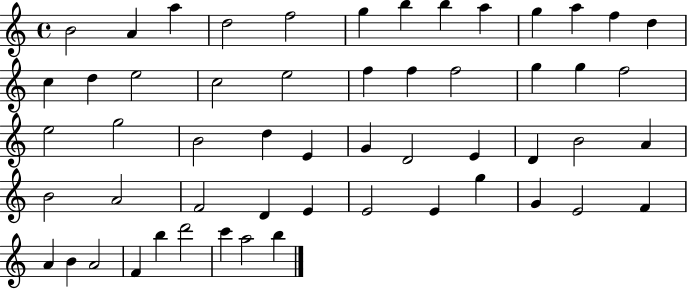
B4/h A4/q A5/q D5/h F5/h G5/q B5/q B5/q A5/q G5/q A5/q F5/q D5/q C5/q D5/q E5/h C5/h E5/h F5/q F5/q F5/h G5/q G5/q F5/h E5/h G5/h B4/h D5/q E4/q G4/q D4/h E4/q D4/q B4/h A4/q B4/h A4/h F4/h D4/q E4/q E4/h E4/q G5/q G4/q E4/h F4/q A4/q B4/q A4/h F4/q B5/q D6/h C6/q A5/h B5/q